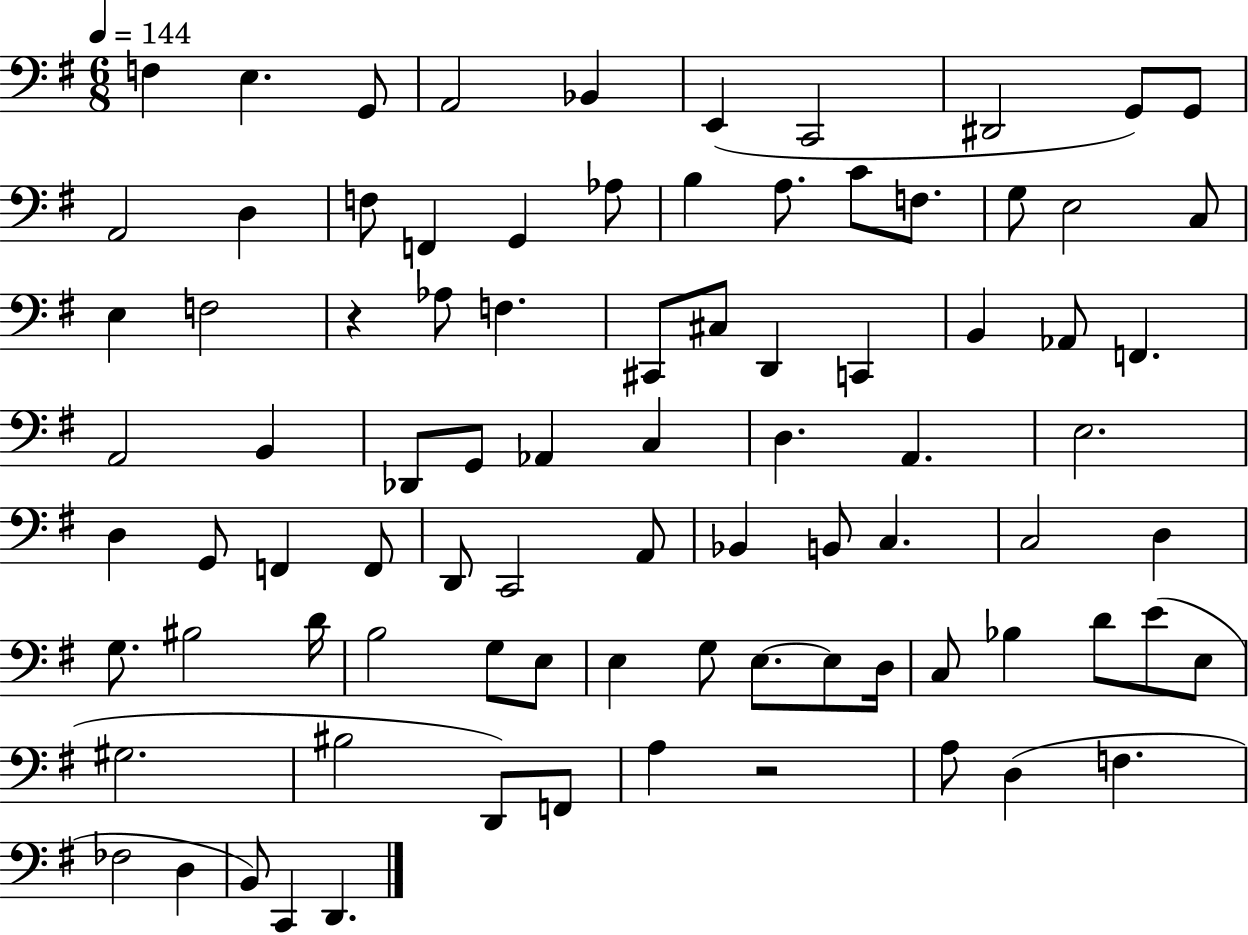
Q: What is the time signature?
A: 6/8